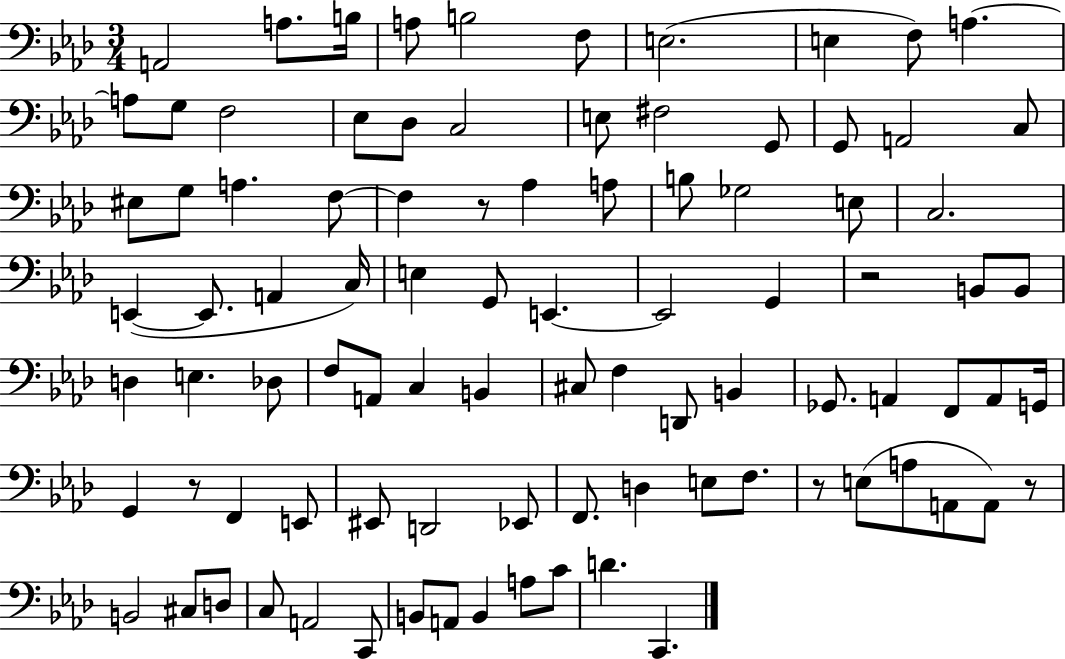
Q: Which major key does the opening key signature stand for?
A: Ab major